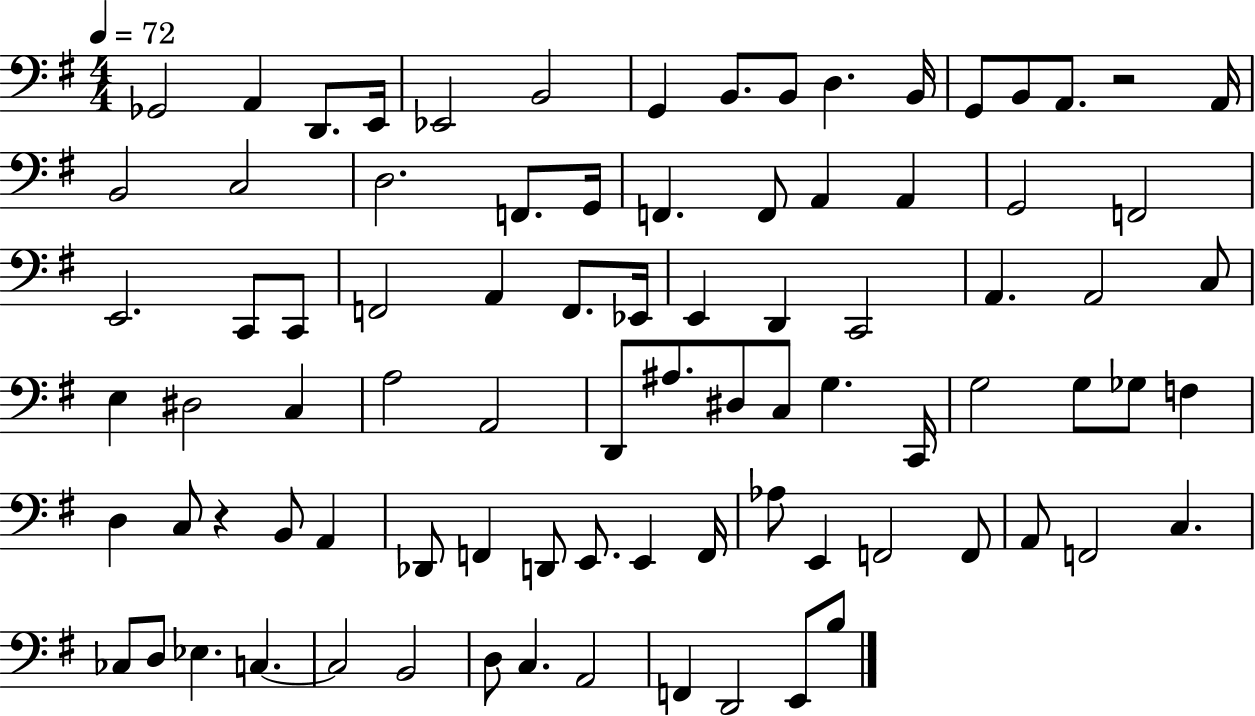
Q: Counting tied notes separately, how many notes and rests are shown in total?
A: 86